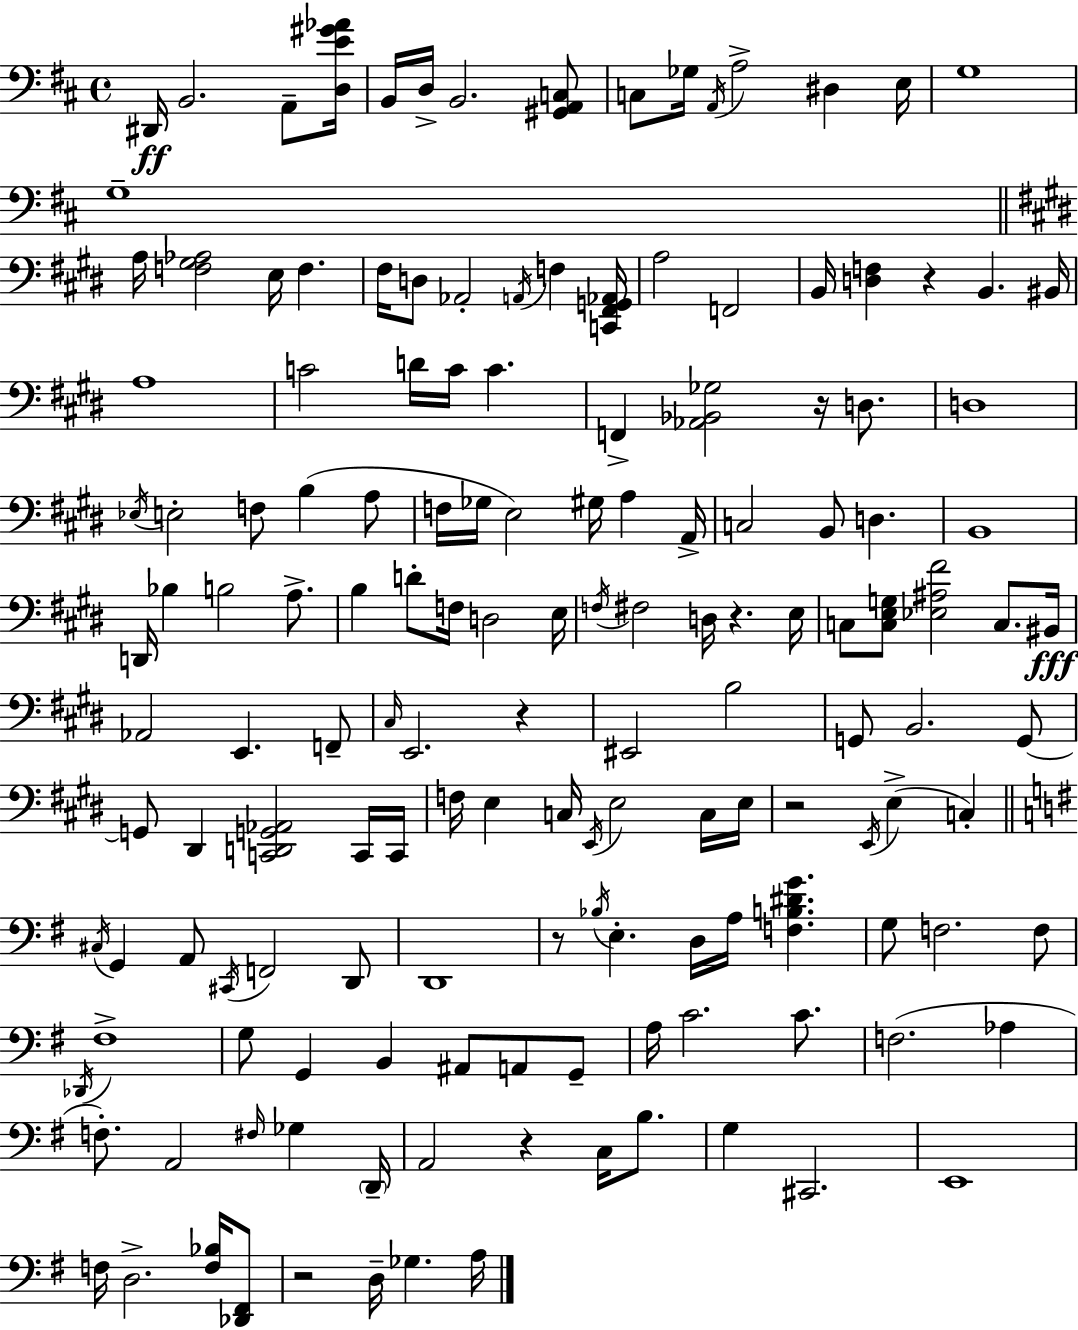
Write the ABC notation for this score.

X:1
T:
M:C
L:1/8
K:D clef=bass
!ff!^D,,/2 B,,6 !tenuto!A,, [=D,E^G_A]/2 | B,,/2 !accent!D,/2 B,,6 [^G,,A,,=C,] | =C, _G,/2 {/A,,/2} !accent!A,4 ^D,2 E,/2 | G,8 |
!tenuto!G,8 ||
K:E clef=bass
A,/2 [=F,G,_A,]4 E,/2 =F,3 | F,/2 =D, ._A,,4 {/=A,,/2} =F,2 [=C,,^F,,=G,,_A,,]/2 | A,4 =F,,4 | B,,/2 [=D,=F,]2 z2 B,,3 ^B,,/2 |
A,8 | =C4 =D/2 =C/2 =C3 | !accent!=F,,2 [_A,,_B,,_G,]4 z/2 =D,3/2 | =D,8 |
{/_E,/2} .=E,4 =F, (B,2 A, | =F,/2 _G,/2 E,4) ^G,/2 A,2 !accent!A,,/2 | =C,4 B,, =D,3 | B,,8 |
=D,,/2 _B,2 =B,4 !accent!A,3/2 | B,2 .=D =F,/2 =D,4 E,/2 | {/=F,/2} ^F,4 =D,/2 z3 E,/2 | =C, [=C,E,=G,] [_E,^A,F]4 =C,3/2 !fff!^B,,/2 |
_A,,4 E,,3 !tenuto!=F,, | {C,/2} E,,6 z2 | ^E,,4 B,4 | =G,, B,,6 =G,,- |
=G,, D,,2 [=C,,=D,,=G,,_A,,]4 =C,,/2 =C,,/2 | =F,/2 E,2 =C,/2 {/E,,/2} E,4 =C,/2 E,/2 | z4 {/E,,/2} (!accent!E,2 .=C,2) ||
K:G clef=bass
{/^C,/2} G,,2 A,, {/^C,,/2} =F,,4 D,, | D,,8 | z {/_B,/2} .E,3 D,/2 A,/2 [=F,=B,^DG]3 | G, =F,6 =F, |
{/_D,,/2} !accent!F,8 | G, G,,2 B,,2 ^A,, =A,, !tenuto!G,, | A,/2 C6 C3/2 | (=F,6 _A,2 |
.=F,3/2) A,,4 {^F,/2} _G,2 !tenuto!D,,/2 | A,,4 z2 C,/2 B,3/2 | G,2 ^C,,6 | E,,8 |
=F,/2 !accent!D,6 [=F,_B,]/2 [_D,,^F,,] | z4 !tenuto!D,/2 _G,3 A,/2 |]